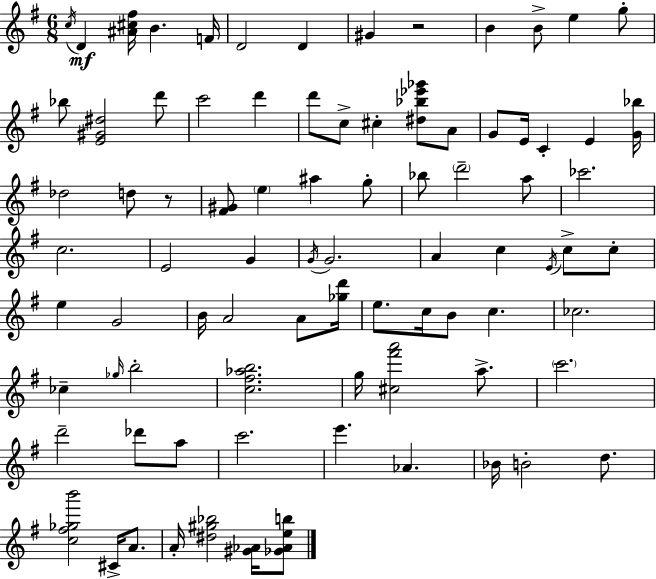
X:1
T:
M:6/8
L:1/8
K:G
{/c/2} !mf!D2 [^A^cf]/2 B3 =F/2 | D4 D2 | ^G2 z4 | B2 !accent!B e2 .g |
_b [E^G^d]4 =d' | c'4 d'2 | d' !accent!c .^c2 [^d_b_e'_g'] A | G E/2 .C2 E2 [G_b]/2 |
_d4 =d z | [F^G] e2 ^a2 .=g | _b !tenuto!d'4 a | _c'6 |
c6 | E4 G2 | {/G/2} G6 | A2 c2 {/E/2} !accent!c .c |
e2 G4 | B/2 A4 A [_gd']/2 | e3/2 c/2 B c3 | _c6 |
!tenuto!_c2 {_g/2} .b4 | [cf_ab]6 | g/2 [^cf'a']4 !accent!a3/2 | c'6 |
!tenuto!d'4 _d' a | c'6 | e'3 _A3 | _B/2 .=B4 d3/2 |
[cf_gb']4 !accent!^C/2 A3/2 | .A/2 [^d^g_b]4 [^G_A]/2 [_G_Ae=b] |]